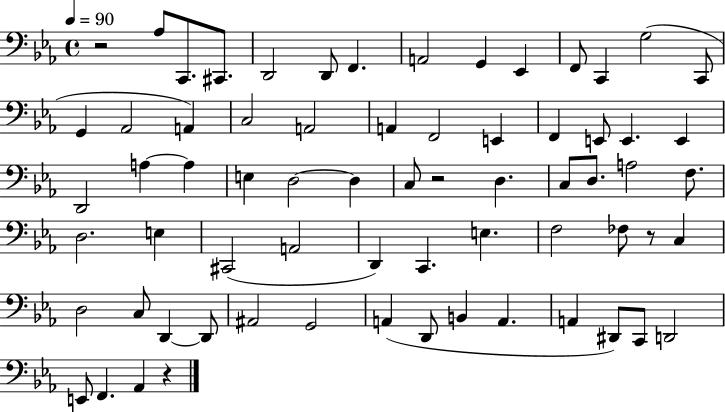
R/h Ab3/e C2/e. C#2/e. D2/h D2/e F2/q. A2/h G2/q Eb2/q F2/e C2/q G3/h C2/e G2/q Ab2/h A2/q C3/h A2/h A2/q F2/h E2/q F2/q E2/e E2/q. E2/q D2/h A3/q A3/q E3/q D3/h D3/q C3/e R/h D3/q. C3/e D3/e. A3/h F3/e. D3/h. E3/q C#2/h A2/h D2/q C2/q. E3/q. F3/h Fb3/e R/e C3/q D3/h C3/e D2/q D2/e A#2/h G2/h A2/q D2/e B2/q A2/q. A2/q D#2/e C2/e D2/h E2/e F2/q. Ab2/q R/q